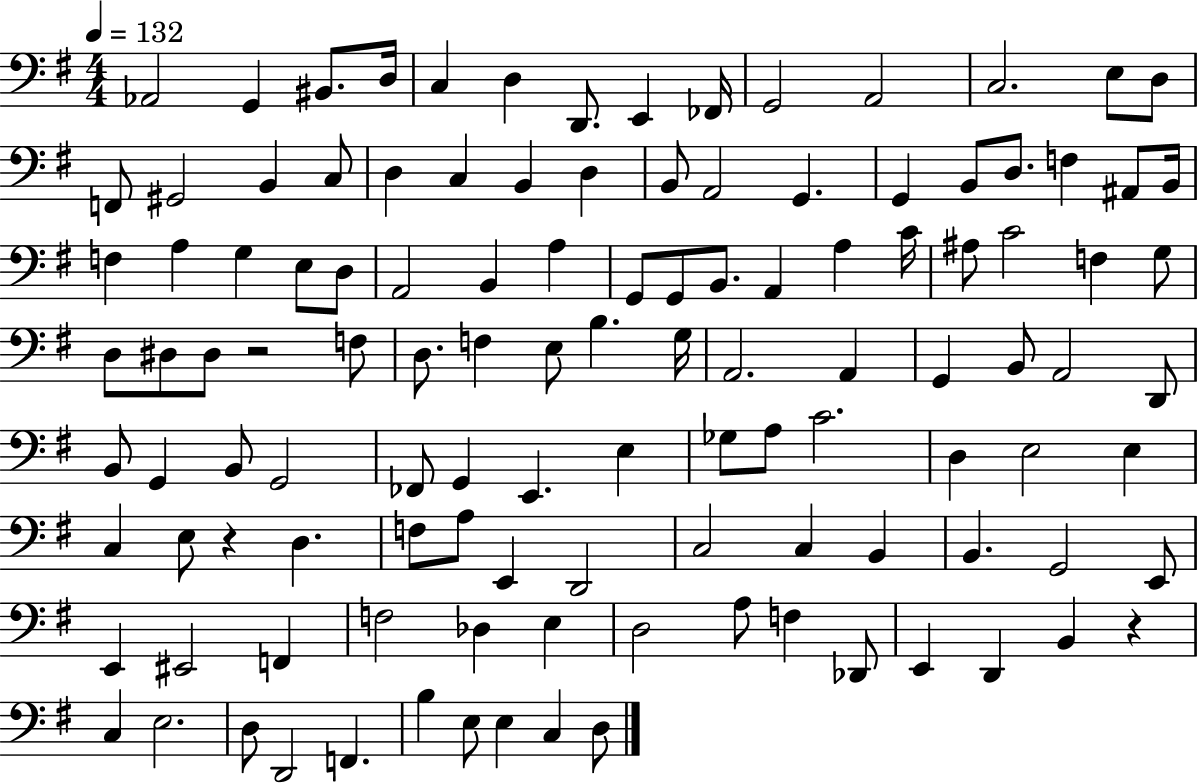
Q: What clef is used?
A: bass